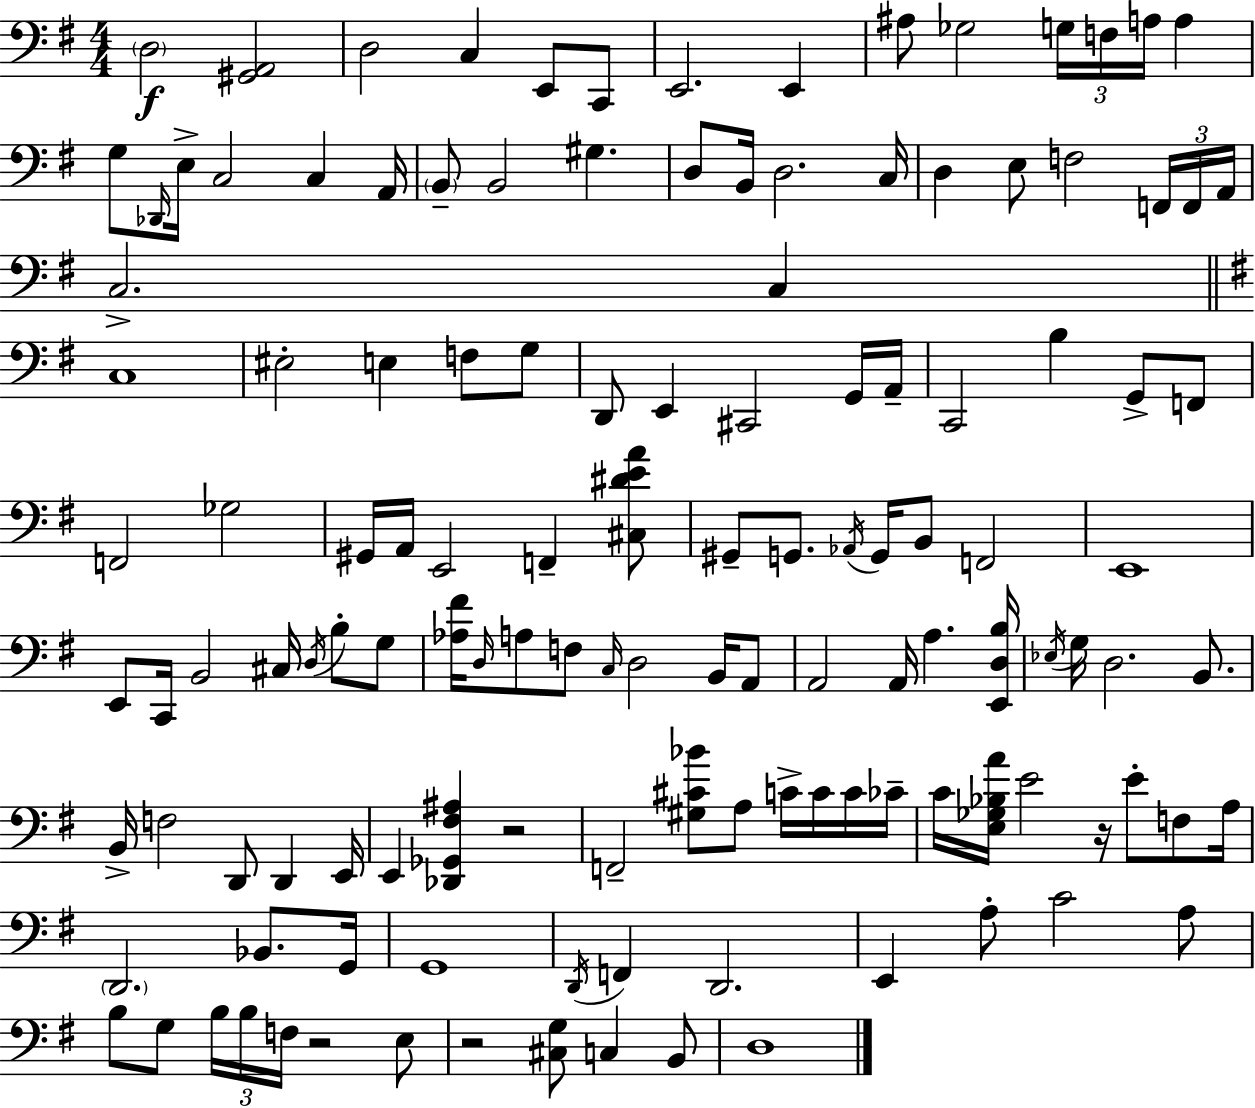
{
  \clef bass
  \numericTimeSignature
  \time 4/4
  \key g \major
  \parenthesize d2\f <gis, a,>2 | d2 c4 e,8 c,8 | e,2. e,4 | ais8 ges2 \tuplet 3/2 { g16 f16 a16 } a4 | \break g8 \grace { des,16 } e16-> c2 c4 a,16 | \parenthesize b,8-- b,2 gis4. | d8 b,16 d2. c16 | d4 e8 f2 \tuplet 3/2 { f,16 f,16 a,16 } | \break c2.-> c4 | \bar "||" \break \key e \minor c1 | eis2-. e4 f8 g8 | d,8 e,4 cis,2 g,16 a,16-- | c,2 b4 g,8-> f,8 | \break f,2 ges2 | gis,16 a,16 e,2 f,4-- <cis dis' e' a'>8 | gis,8-- g,8. \acciaccatura { aes,16 } g,16 b,8 f,2 | e,1 | \break e,8 c,16 b,2 cis16 \acciaccatura { d16 } b8-. g8 | <aes fis'>16 \grace { d16 } a8 f8 \grace { c16 } d2 b,16 a,8 | a,2 a,16 a4. <e, d b>16 | \acciaccatura { ees16 } g16 d2. b,8. | \break b,16-> f2 d,8 d,4 e,16 | e,4 <des, ges, fis ais>4 r2 | f,2-- <gis cis' bes'>8 a8 c'16-> c'16 c'16 ces'16-- | c'16 <e ges bes a'>16 e'2 r16 e'8-. f8 a16 | \break \parenthesize d,2. bes,8. g,16 | g,1 | \acciaccatura { d,16 } f,4 d,2. | e,4 a8-. c'2 a8 | \break b8 g8 \tuplet 3/2 { b16 b16 f16 } r2 e8 | r2 <cis g>8 c4 b,8 | d1 | \bar "|."
}